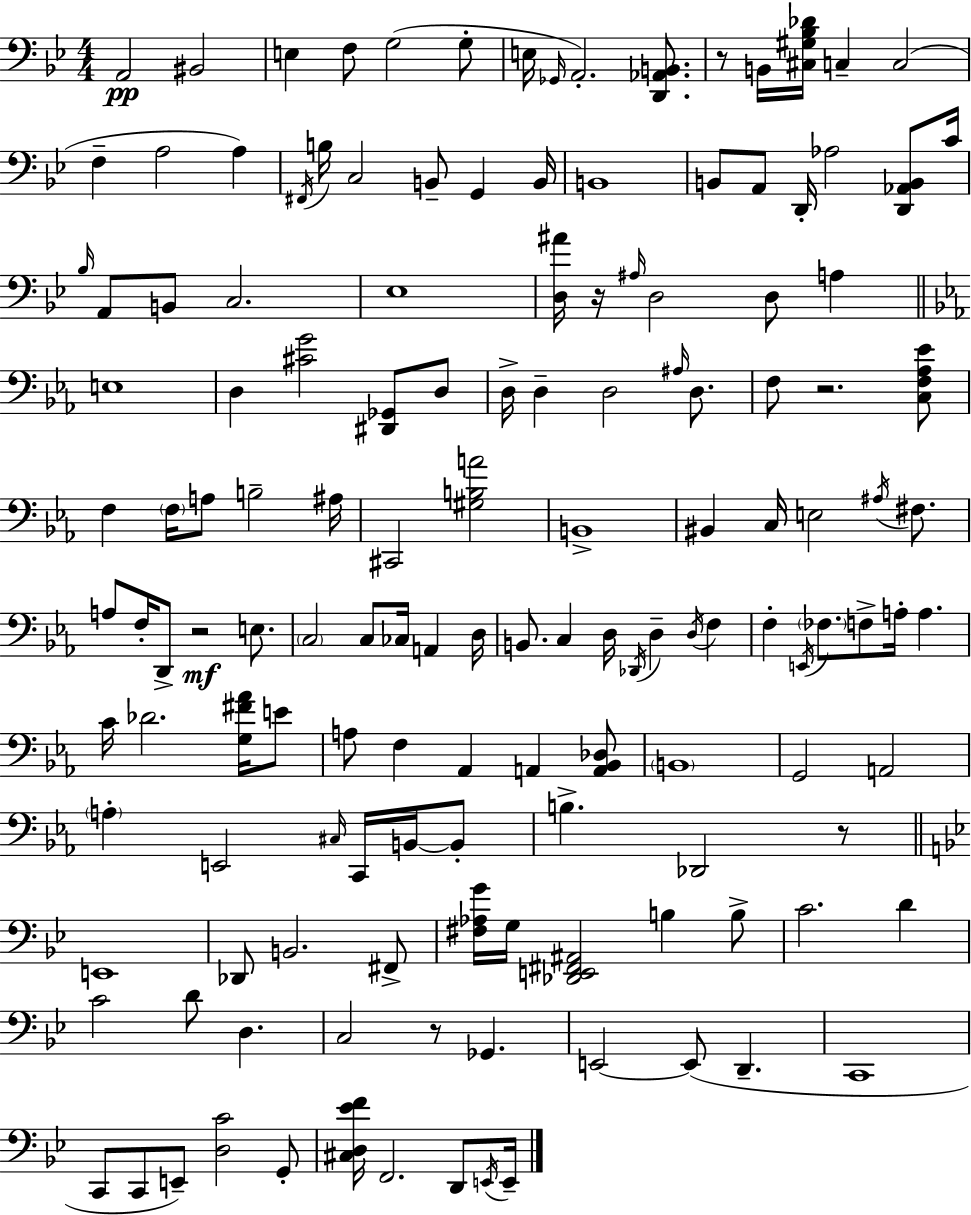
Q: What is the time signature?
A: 4/4